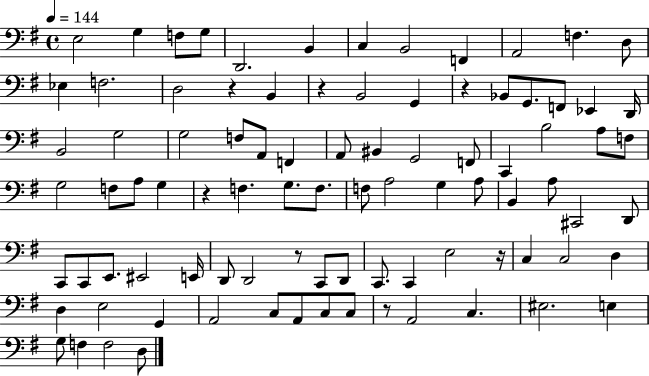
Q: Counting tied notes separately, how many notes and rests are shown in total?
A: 90